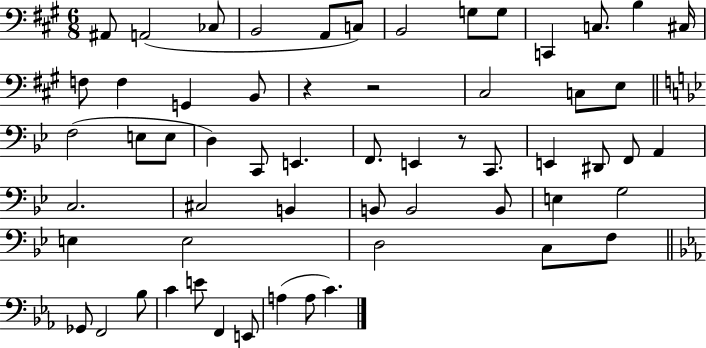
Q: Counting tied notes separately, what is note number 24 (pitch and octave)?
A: D3